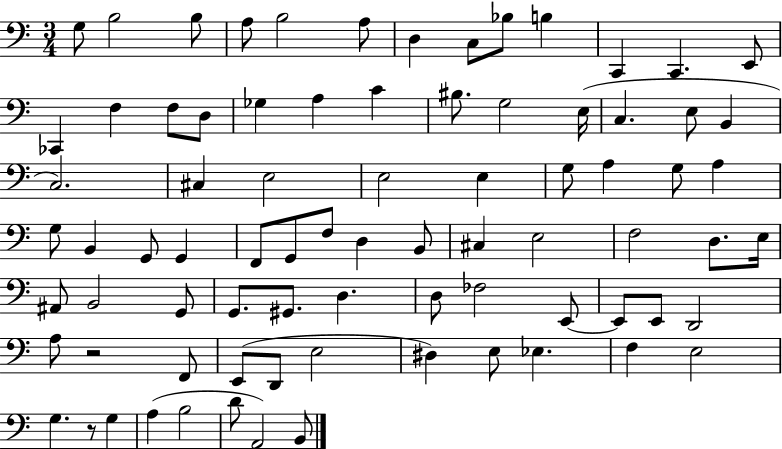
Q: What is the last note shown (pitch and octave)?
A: B2